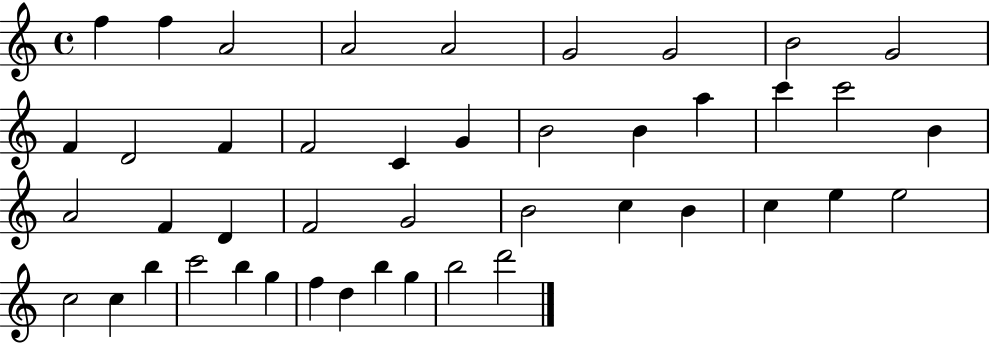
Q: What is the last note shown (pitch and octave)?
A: D6